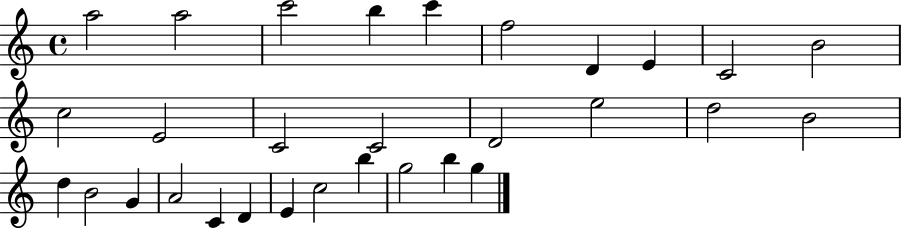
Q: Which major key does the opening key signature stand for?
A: C major